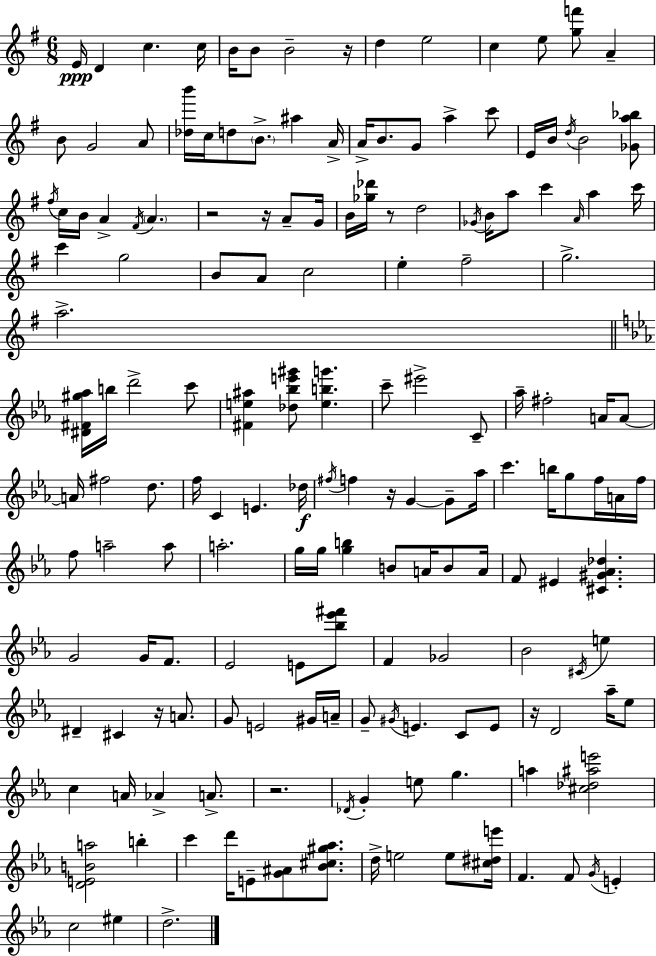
{
  \clef treble
  \numericTimeSignature
  \time 6/8
  \key g \major
  e'16\ppp d'4 c''4. c''16 | b'16 b'8 b'2-- r16 | d''4 e''2 | c''4 e''8 <g'' f'''>8 a'4-- | \break b'8 g'2 a'8 | <des'' b'''>16 c''16 d''8 \parenthesize b'8.-> ais''4 a'16-> | a'16-> b'8. g'8 a''4-> c'''8 | e'16 b'16 \acciaccatura { d''16 } b'2 <ges' a'' bes''>8 | \break \acciaccatura { fis''16 } c''16 b'16 a'4-> \acciaccatura { fis'16 } \parenthesize a'4. | r2 r16 a'8-- g'16 | b'16 <ges'' des'''>16 r8 d''2 | \acciaccatura { ges'16 } b'16 a''8 c'''4 \grace { a'16 } a''4 c'''16 | \break c'''4 g''2 | b'8 a'8 c''2 | e''4-. fis''2-- | g''2.-> | \break a''2.-> | \bar "||" \break \key ees \major <dis' fis' gis'' aes''>16 b''16 d'''2-> c'''8 | <fis' e'' ais''>4 <des'' bes'' e''' gis'''>8 <e'' b'' g'''>4. | c'''8-- eis'''2-> c'8-- | aes''16-- fis''2-. a'16 a'8~ | \break a'16 fis''2 d''8. | f''16 c'4 e'4. des''16\f | \acciaccatura { fis''16 } f''4 r16 g'4~ g'8-- aes''16 | c'''4. b''16 g''8 f''16 a'16 f''16 | \break f''8 a''2-- a''8 | a''2.-. | g''16 g''16 <g'' b''>4 b'8 a'16 b'8 a'16 | f'8 eis'4 <cis' gis' aes' des''>4. | \break g'2 g'16 f'8. | ees'2 e'8 <bes'' ees''' fis'''>8 | f'4 ges'2 | bes'2 \acciaccatura { cis'16 } e''4 | \break dis'4-- cis'4 r16 a'8. | g'8 e'2 gis'16 a'16-- | g'8-- \acciaccatura { gis'16 } e'4. c'8 e'8 | r16 d'2 aes''16-- ees''8 | \break c''4 a'16 aes'4-> a'8.-> | r2. | \acciaccatura { des'16 } g'4-. e''8 g''4. | a''4 <cis'' des'' ais'' e'''>2 | \break <d' e' b' a''>2 b''4-. | c'''4 d'''16 e'8-- <g' ais'>8 <bes' cis'' gis'' aes''>8. | d''16-> e''2 e''8 <cis'' dis'' e'''>16 | f'4. f'8 \acciaccatura { g'16 } e'4-. | \break c''2 eis''4 | d''2.-> | \bar "|."
}